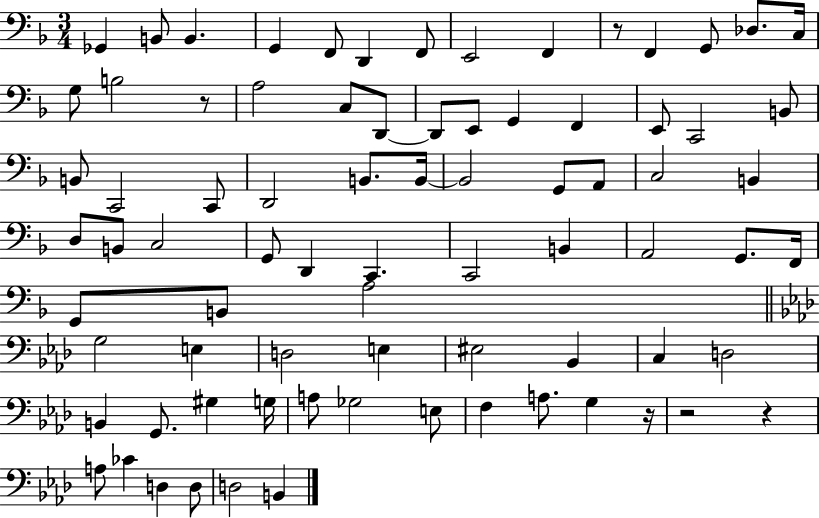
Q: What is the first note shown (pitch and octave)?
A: Gb2